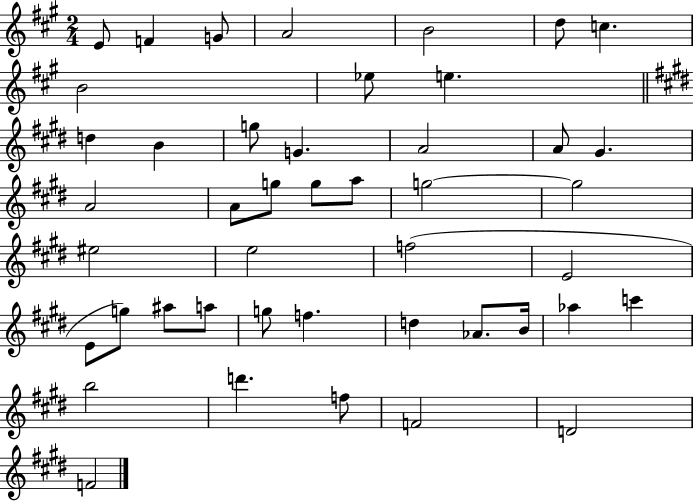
{
  \clef treble
  \numericTimeSignature
  \time 2/4
  \key a \major
  e'8 f'4 g'8 | a'2 | b'2 | d''8 c''4. | \break b'2 | ees''8 e''4. | \bar "||" \break \key e \major d''4 b'4 | g''8 g'4. | a'2 | a'8 gis'4. | \break a'2 | a'8 g''8 g''8 a''8 | g''2~ | g''2 | \break eis''2 | e''2 | f''2( | e'2 | \break e'8 g''8) ais''8 a''8 | g''8 f''4. | d''4 aes'8. b'16 | aes''4 c'''4 | \break b''2 | d'''4. f''8 | f'2 | d'2 | \break f'2 | \bar "|."
}